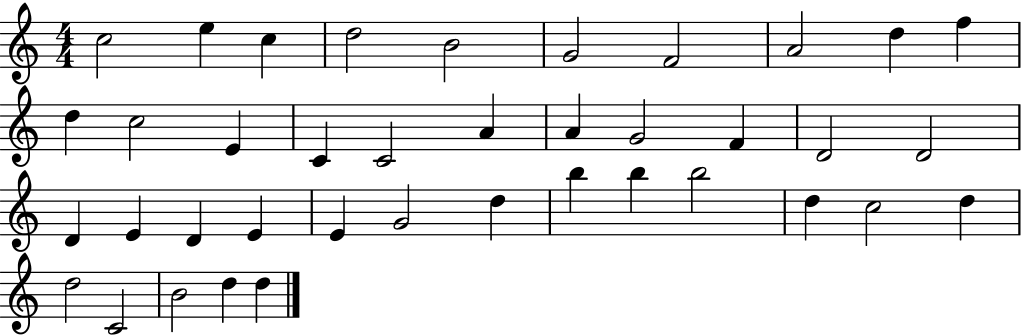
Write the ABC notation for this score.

X:1
T:
M:4/4
L:1/8
K:C
c4 e2 c2 | d4 B4 | G4 F4 | A4 d2 f2 |
d2 c4 E2 | C2 C4 A2 | A2 G4 F2 | D4 D4 |
D2 E2 D2 E2 | E2 G4 d2 | b2 b2 b4 | d2 c4 d2 |
d4 C4 | B4 d2 d2 |]